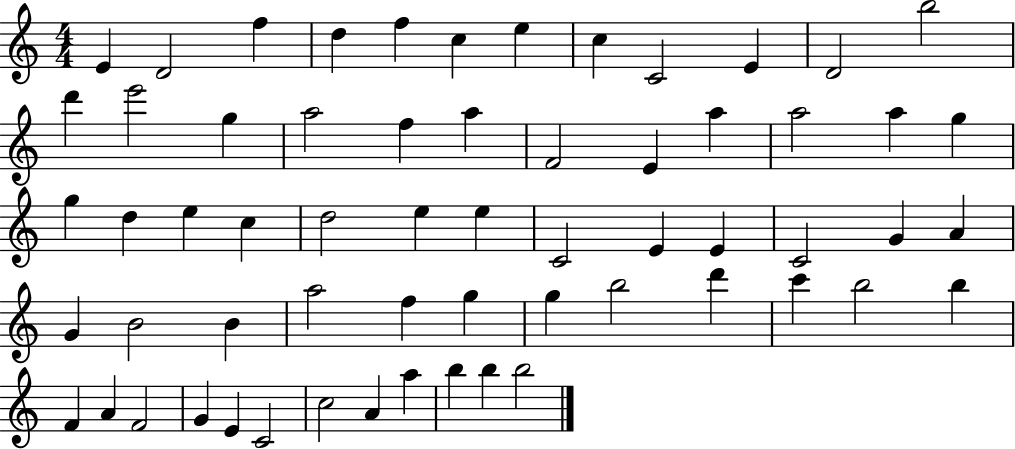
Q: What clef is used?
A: treble